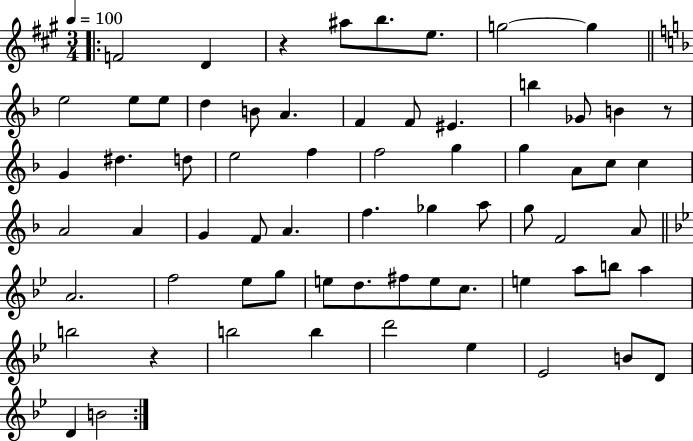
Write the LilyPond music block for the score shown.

{
  \clef treble
  \numericTimeSignature
  \time 3/4
  \key a \major
  \tempo 4 = 100
  \repeat volta 2 { \bar ".|:" f'2 d'4 | r4 ais''8 b''8. e''8. | g''2~ g''4 | \bar "||" \break \key d \minor e''2 e''8 e''8 | d''4 b'8 a'4. | f'4 f'8 eis'4. | b''4 ges'8 b'4 r8 | \break g'4 dis''4. d''8 | e''2 f''4 | f''2 g''4 | g''4 a'8 c''8 c''4 | \break a'2 a'4 | g'4 f'8 a'4. | f''4. ges''4 a''8 | g''8 f'2 a'8 | \break \bar "||" \break \key bes \major a'2. | f''2 ees''8 g''8 | e''8 d''8. fis''8 e''8 c''8. | e''4 a''8 b''8 a''4 | \break b''2 r4 | b''2 b''4 | d'''2 ees''4 | ees'2 b'8 d'8 | \break d'4 b'2 | }
}